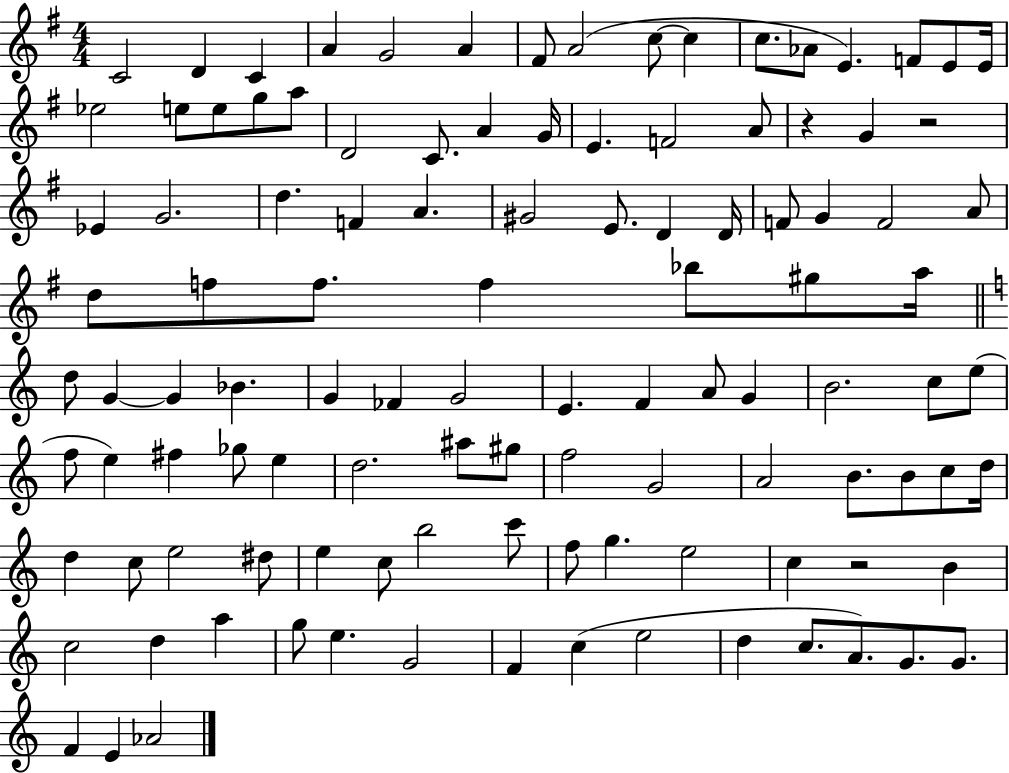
X:1
T:
M:4/4
L:1/8
K:G
C4 D2 C2 | A2 G4 A2 | F (A4 c- c2 | c3/2 _A E3) =F E E/2 |
_e4 =e =e g a | D4 C3/2 A2 G/2 | E3 =F4 A | z2 G2 z4 |
_E2 G6 | d3 =F2 A3 | ^G4 E3/2 D2 D/2 | =F G2 =F4 A |
d =f =f3/2 =f2 _b ^g a/2 ||
K:Am
d G2- G2 _B3 | G2 _F2 G4 | E3 F2 A G2 | B6 c (e |
f e2) ^f2 _g e2 | d6 ^a ^g | f4 G4 | A4 B3/2 B c d/2 |
d2 c e4 ^d | e2 c b4 c' | f g3 e4 | c2 z4 B2 |
c4 d2 a2 | g e3 G4 | F2 (c2 e4 | d2 c3/2 A3/2) G3/2 G3/2 |
F2 E2 _A4 |]